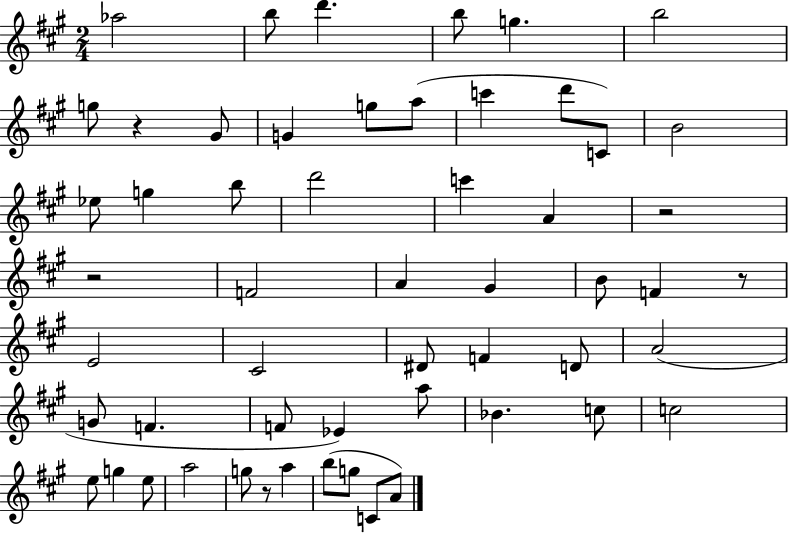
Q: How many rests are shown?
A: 5